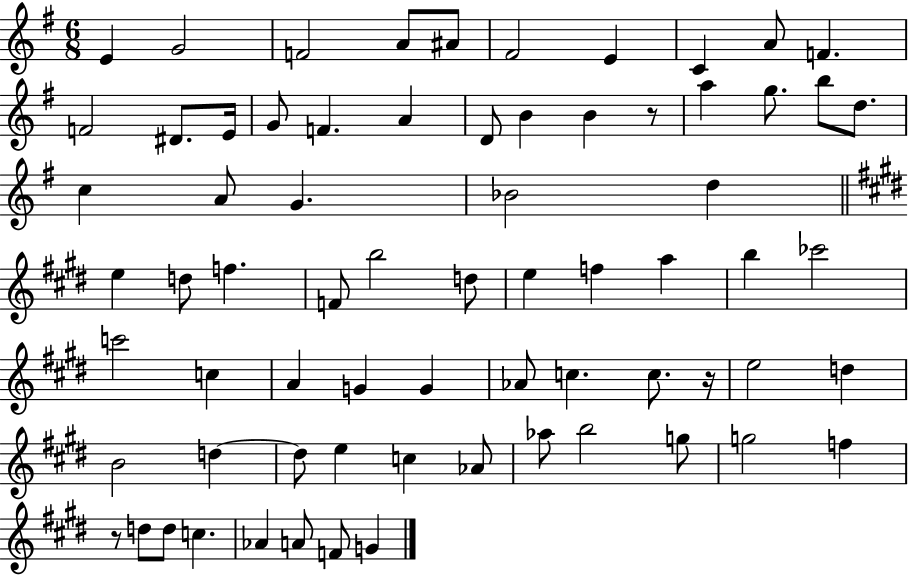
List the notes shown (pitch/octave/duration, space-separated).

E4/q G4/h F4/h A4/e A#4/e F#4/h E4/q C4/q A4/e F4/q. F4/h D#4/e. E4/s G4/e F4/q. A4/q D4/e B4/q B4/q R/e A5/q G5/e. B5/e D5/e. C5/q A4/e G4/q. Bb4/h D5/q E5/q D5/e F5/q. F4/e B5/h D5/e E5/q F5/q A5/q B5/q Cb6/h C6/h C5/q A4/q G4/q G4/q Ab4/e C5/q. C5/e. R/s E5/h D5/q B4/h D5/q D5/e E5/q C5/q Ab4/e Ab5/e B5/h G5/e G5/h F5/q R/e D5/e D5/e C5/q. Ab4/q A4/e F4/e G4/q